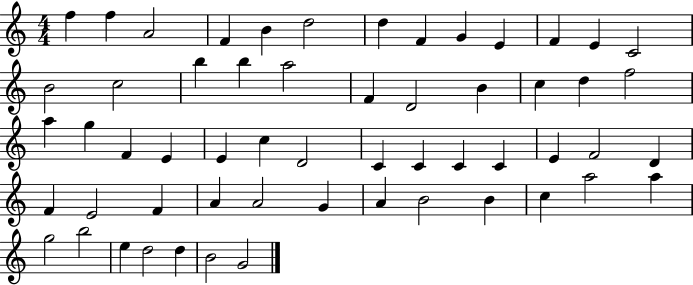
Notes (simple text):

F5/q F5/q A4/h F4/q B4/q D5/h D5/q F4/q G4/q E4/q F4/q E4/q C4/h B4/h C5/h B5/q B5/q A5/h F4/q D4/h B4/q C5/q D5/q F5/h A5/q G5/q F4/q E4/q E4/q C5/q D4/h C4/q C4/q C4/q C4/q E4/q F4/h D4/q F4/q E4/h F4/q A4/q A4/h G4/q A4/q B4/h B4/q C5/q A5/h A5/q G5/h B5/h E5/q D5/h D5/q B4/h G4/h